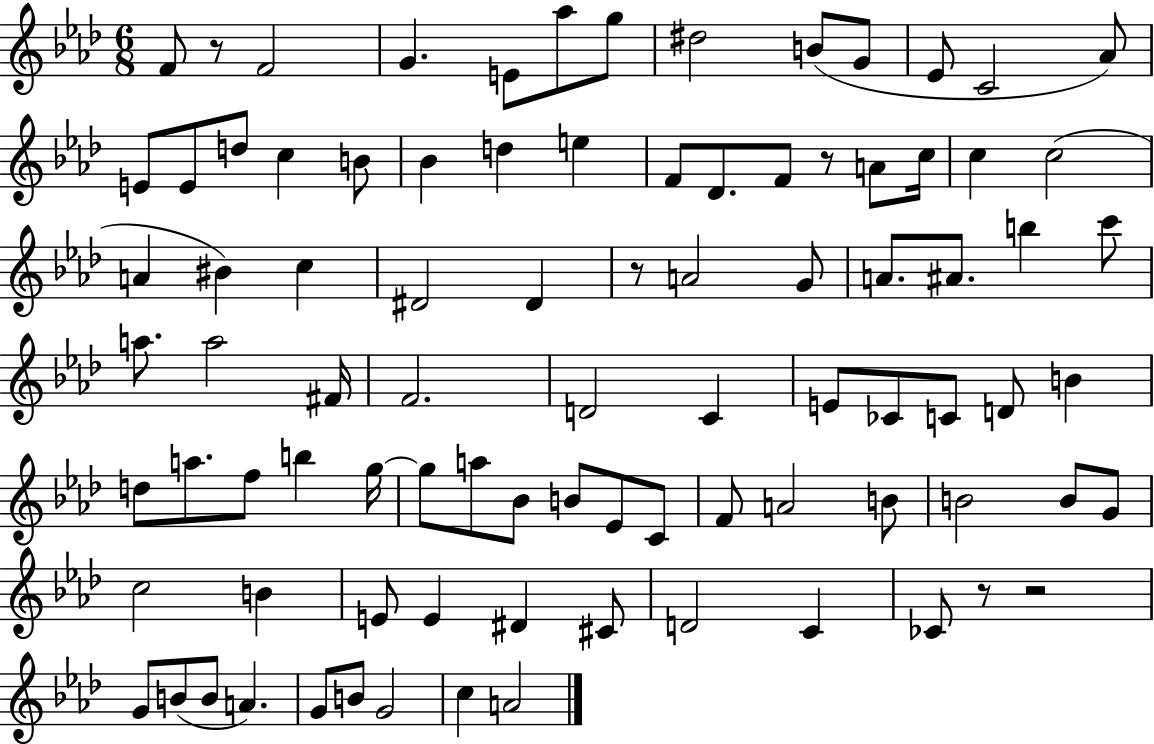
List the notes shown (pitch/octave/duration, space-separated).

F4/e R/e F4/h G4/q. E4/e Ab5/e G5/e D#5/h B4/e G4/e Eb4/e C4/h Ab4/e E4/e E4/e D5/e C5/q B4/e Bb4/q D5/q E5/q F4/e Db4/e. F4/e R/e A4/e C5/s C5/q C5/h A4/q B#4/q C5/q D#4/h D#4/q R/e A4/h G4/e A4/e. A#4/e. B5/q C6/e A5/e. A5/h F#4/s F4/h. D4/h C4/q E4/e Cb4/e C4/e D4/e B4/q D5/e A5/e. F5/e B5/q G5/s G5/e A5/e Bb4/e B4/e Eb4/e C4/e F4/e A4/h B4/e B4/h B4/e G4/e C5/h B4/q E4/e E4/q D#4/q C#4/e D4/h C4/q Cb4/e R/e R/h G4/e B4/e B4/e A4/q. G4/e B4/e G4/h C5/q A4/h